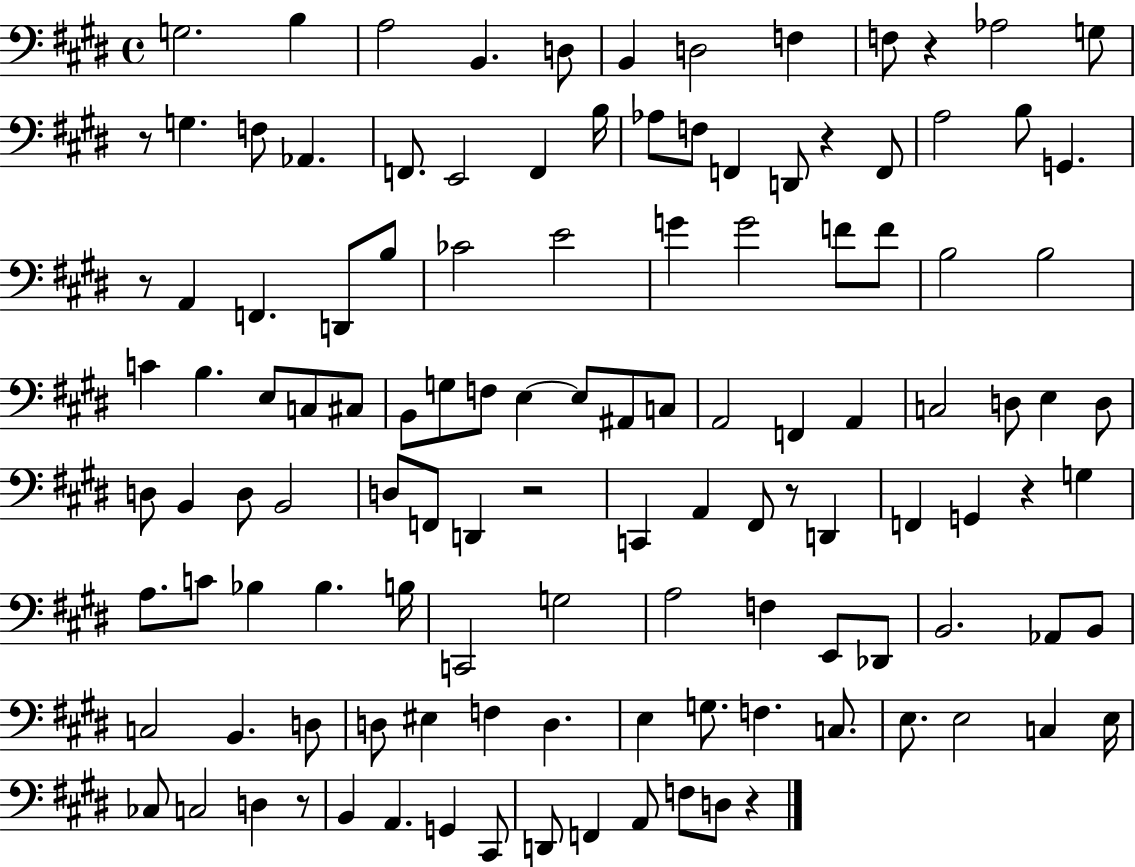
G3/h. B3/q A3/h B2/q. D3/e B2/q D3/h F3/q F3/e R/q Ab3/h G3/e R/e G3/q. F3/e Ab2/q. F2/e. E2/h F2/q B3/s Ab3/e F3/e F2/q D2/e R/q F2/e A3/h B3/e G2/q. R/e A2/q F2/q. D2/e B3/e Cb4/h E4/h G4/q G4/h F4/e F4/e B3/h B3/h C4/q B3/q. E3/e C3/e C#3/e B2/e G3/e F3/e E3/q E3/e A#2/e C3/e A2/h F2/q A2/q C3/h D3/e E3/q D3/e D3/e B2/q D3/e B2/h D3/e F2/e D2/q R/h C2/q A2/q F#2/e R/e D2/q F2/q G2/q R/q G3/q A3/e. C4/e Bb3/q Bb3/q. B3/s C2/h G3/h A3/h F3/q E2/e Db2/e B2/h. Ab2/e B2/e C3/h B2/q. D3/e D3/e E#3/q F3/q D3/q. E3/q G3/e. F3/q. C3/e. E3/e. E3/h C3/q E3/s Cb3/e C3/h D3/q R/e B2/q A2/q. G2/q C#2/e D2/e F2/q A2/e F3/e D3/e R/q